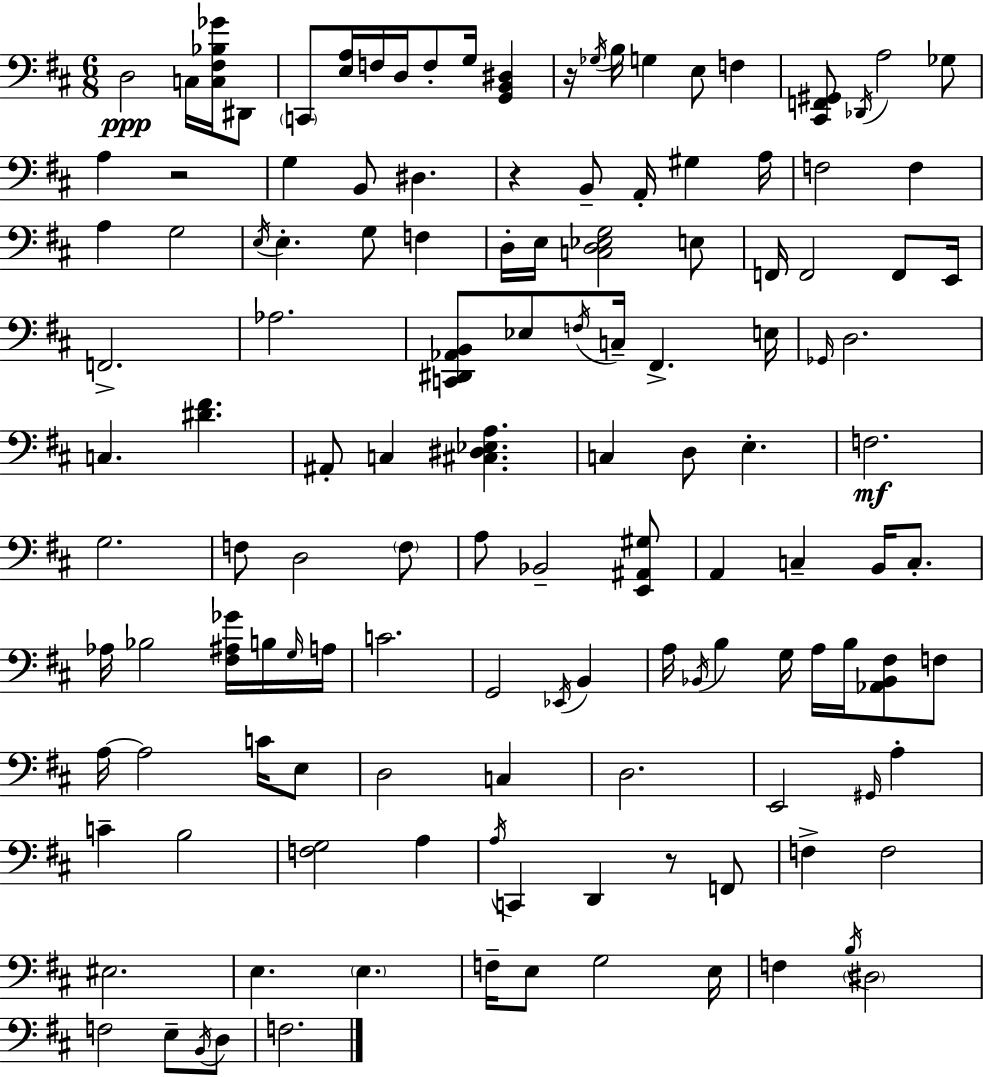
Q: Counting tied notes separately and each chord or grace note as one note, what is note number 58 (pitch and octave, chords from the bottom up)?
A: C3